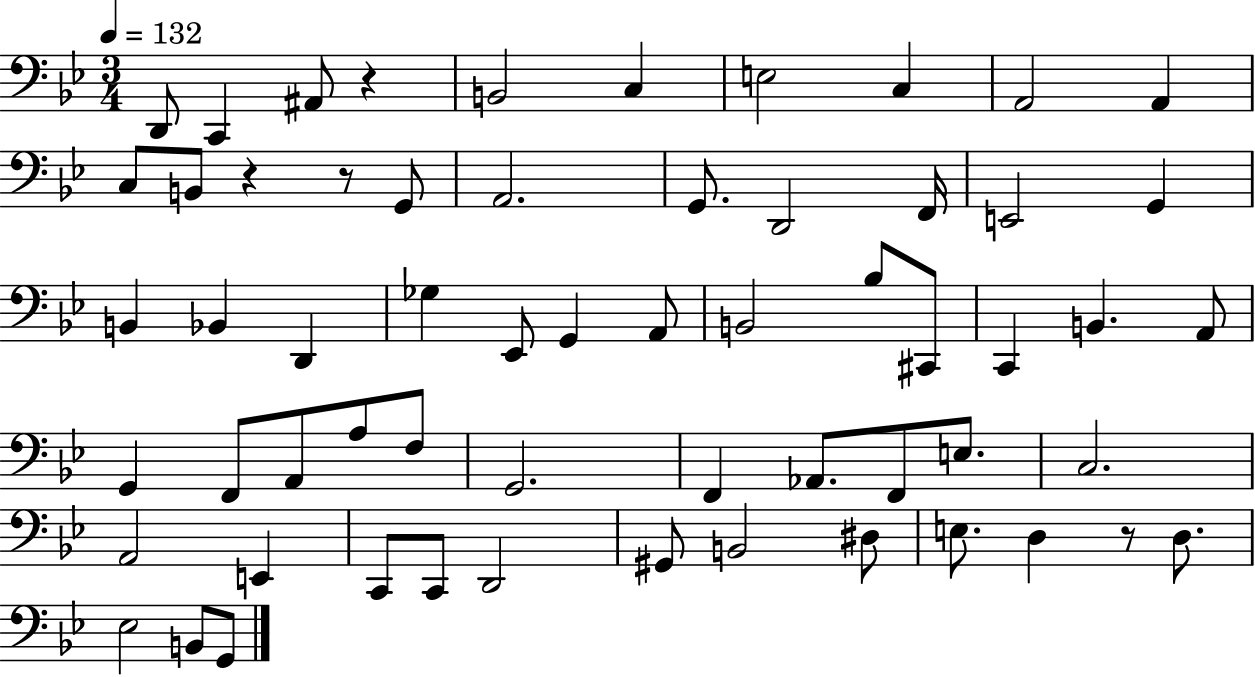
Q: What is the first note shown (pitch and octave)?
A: D2